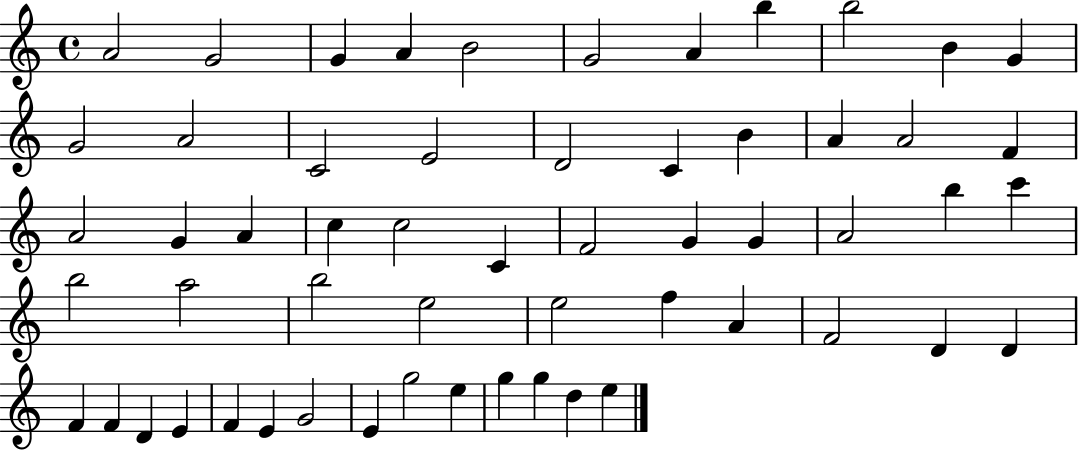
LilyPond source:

{
  \clef treble
  \time 4/4
  \defaultTimeSignature
  \key c \major
  a'2 g'2 | g'4 a'4 b'2 | g'2 a'4 b''4 | b''2 b'4 g'4 | \break g'2 a'2 | c'2 e'2 | d'2 c'4 b'4 | a'4 a'2 f'4 | \break a'2 g'4 a'4 | c''4 c''2 c'4 | f'2 g'4 g'4 | a'2 b''4 c'''4 | \break b''2 a''2 | b''2 e''2 | e''2 f''4 a'4 | f'2 d'4 d'4 | \break f'4 f'4 d'4 e'4 | f'4 e'4 g'2 | e'4 g''2 e''4 | g''4 g''4 d''4 e''4 | \break \bar "|."
}